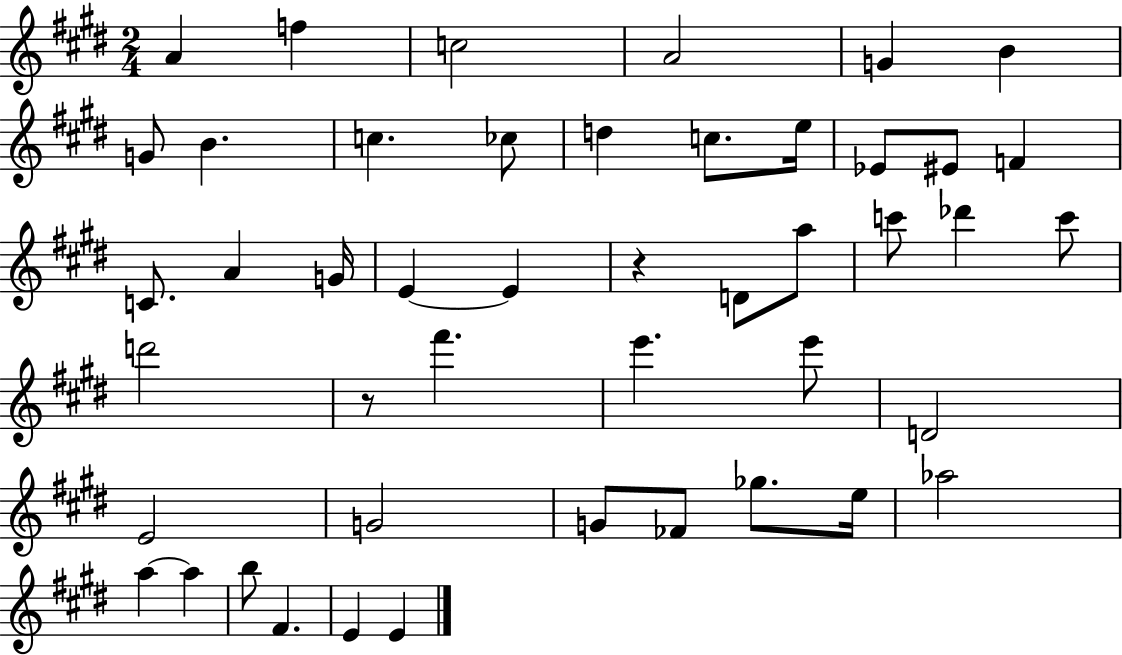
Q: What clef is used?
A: treble